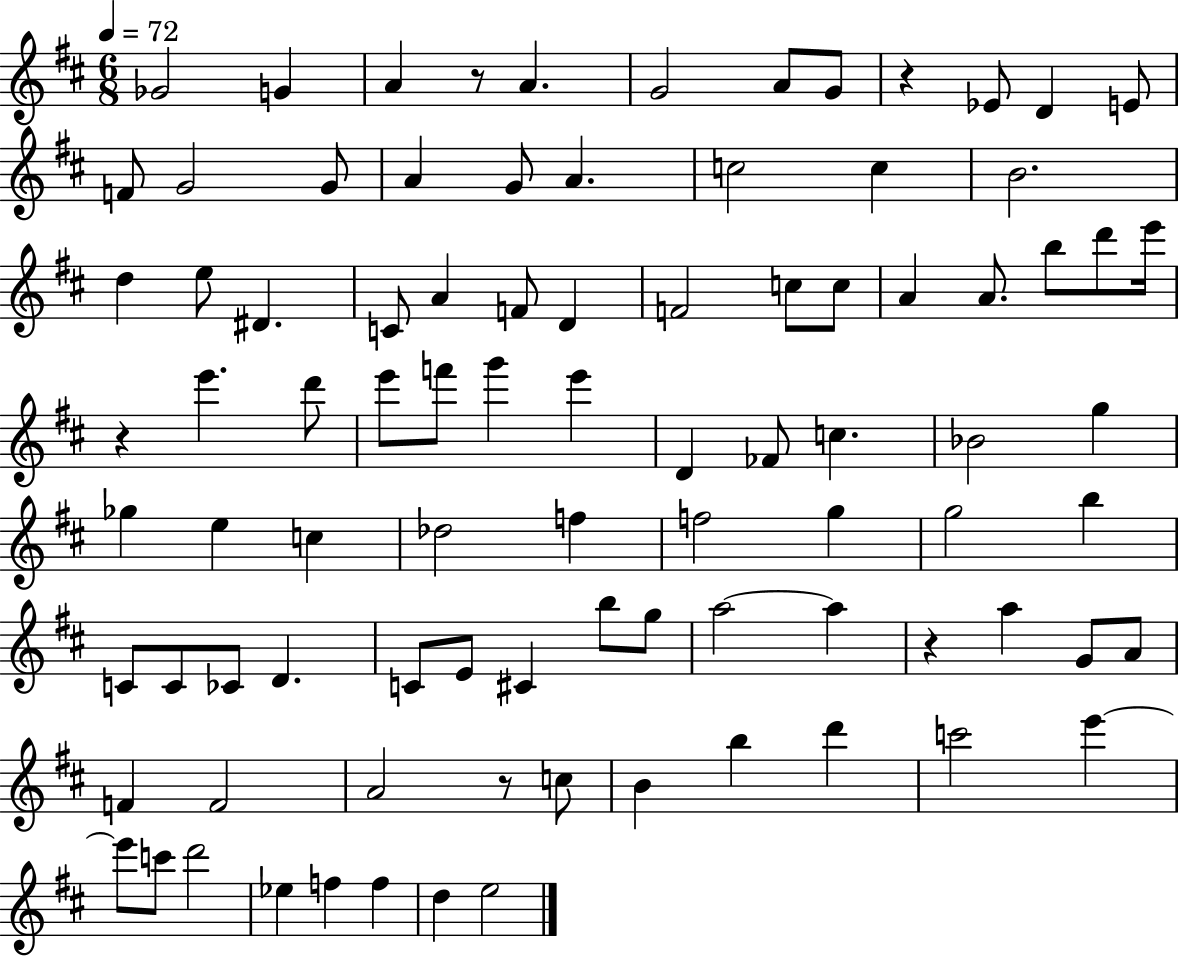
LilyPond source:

{
  \clef treble
  \numericTimeSignature
  \time 6/8
  \key d \major
  \tempo 4 = 72
  ges'2 g'4 | a'4 r8 a'4. | g'2 a'8 g'8 | r4 ees'8 d'4 e'8 | \break f'8 g'2 g'8 | a'4 g'8 a'4. | c''2 c''4 | b'2. | \break d''4 e''8 dis'4. | c'8 a'4 f'8 d'4 | f'2 c''8 c''8 | a'4 a'8. b''8 d'''8 e'''16 | \break r4 e'''4. d'''8 | e'''8 f'''8 g'''4 e'''4 | d'4 fes'8 c''4. | bes'2 g''4 | \break ges''4 e''4 c''4 | des''2 f''4 | f''2 g''4 | g''2 b''4 | \break c'8 c'8 ces'8 d'4. | c'8 e'8 cis'4 b''8 g''8 | a''2~ a''4 | r4 a''4 g'8 a'8 | \break f'4 f'2 | a'2 r8 c''8 | b'4 b''4 d'''4 | c'''2 e'''4~ | \break e'''8 c'''8 d'''2 | ees''4 f''4 f''4 | d''4 e''2 | \bar "|."
}